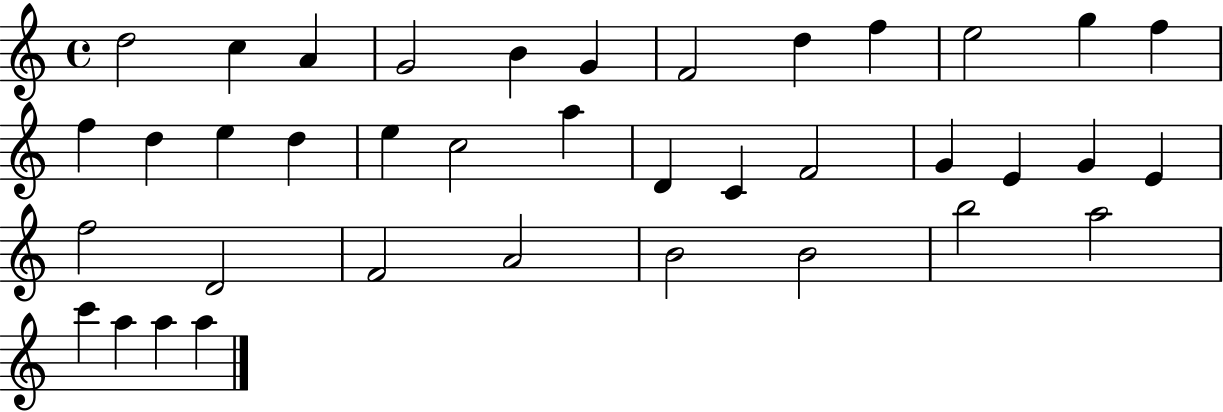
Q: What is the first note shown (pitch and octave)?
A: D5